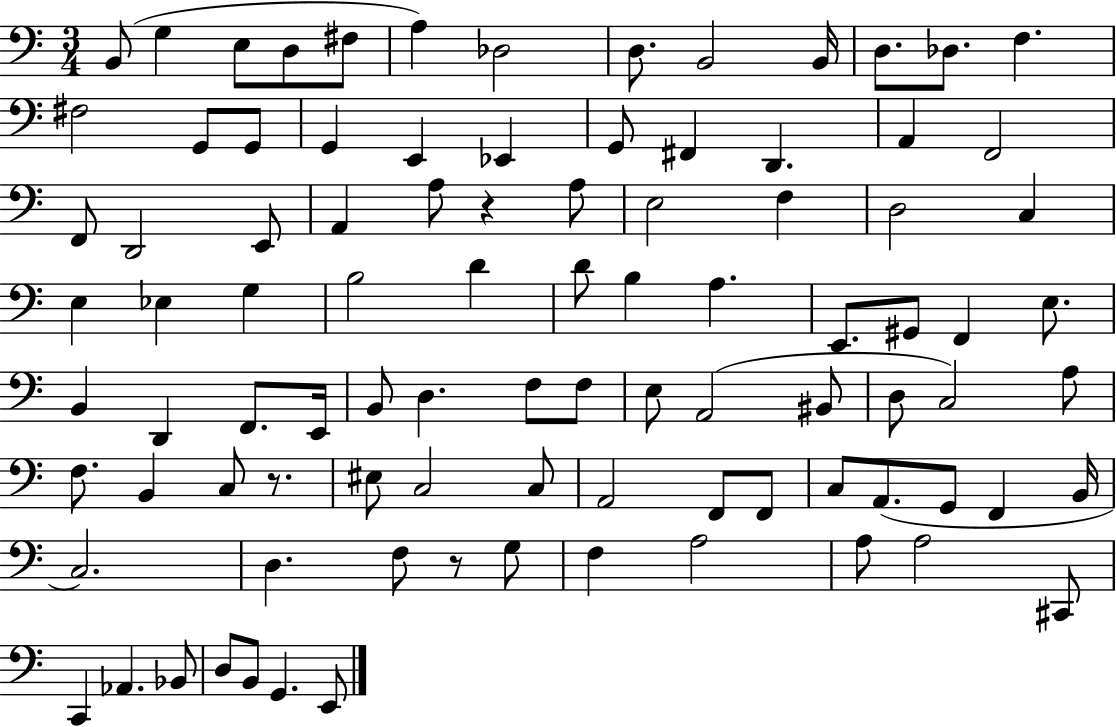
X:1
T:
M:3/4
L:1/8
K:C clef=bass
(B,, G,2 E, D, ^F, | A,2) _D,4 | D,3/2 B,,4 B,,/2 | D,3/2 _D,3/2 F,3 |
^F,4 G,, G,, | G,,2 E,,2 _E,,2 | G,, ^F,,2 D,,3 | A,,2 F,,4 |
F,, D,,4 E,, | A,,2 A, z2 A, | E,4 F,2 | D,4 C,2 |
E,2 _E,2 G,2 | B,4 D2 | D B,2 A,3 | E,,3/2 ^G,, F,,2 E,3/2 |
B,,2 D,,2 F,,3/2 E,,/2 | B,, D,3 F, F, | E, (A,,4 ^B,, | D, C,4) A, |
F,3/2 B,,2 C, z3/2 | ^E, C,4 C, | A,,4 F,, F,, | C, (A,,3/2 G,, F,,2 B,,/2 |
C,6) | D,3 F, z G, | F,2 A,4 | A, A,4 ^C,, |
C,,2 _A,,3 _B,, | D, B,, G,,3 E,, |]